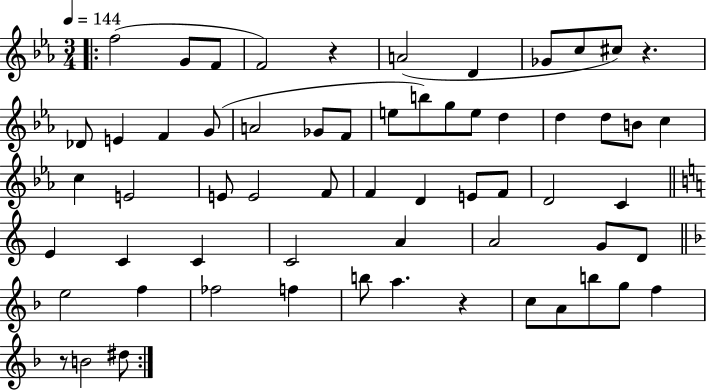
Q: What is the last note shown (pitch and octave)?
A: D#5